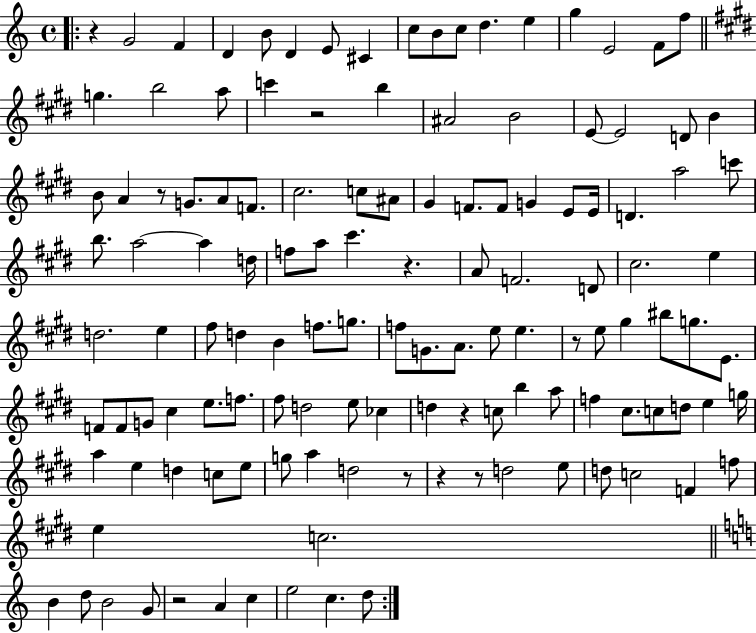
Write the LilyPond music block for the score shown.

{
  \clef treble
  \time 4/4
  \defaultTimeSignature
  \key c \major
  \repeat volta 2 { \bar ".|:" r4 g'2 f'4 | d'4 b'8 d'4 e'8 cis'4 | c''8 b'8 c''8 d''4. e''4 | g''4 e'2 f'8 f''8 | \break \bar "||" \break \key e \major g''4. b''2 a''8 | c'''4 r2 b''4 | ais'2 b'2 | e'8~ e'2 d'8 b'4 | \break b'8 a'4 r8 g'8. a'8 f'8. | cis''2. c''8 ais'8 | gis'4 f'8. f'8 g'4 e'8 e'16 | d'4. a''2 c'''8 | \break b''8. a''2~ a''4 d''16 | f''8 a''8 cis'''4. r4. | a'8 f'2. d'8 | cis''2. e''4 | \break d''2. e''4 | fis''8 d''4 b'4 f''8. g''8. | f''8 g'8. a'8. e''8 e''4. | r8 e''8 gis''4 bis''8 g''8. e'8. | \break f'8 f'8 g'8 cis''4 e''8. f''8. | fis''8 d''2 e''8 ces''4 | d''4 r4 c''8 b''4 a''8 | f''4 cis''8. c''8 d''8 e''4 g''16 | \break a''4 e''4 d''4 c''8 e''8 | g''8 a''4 d''2 r8 | r4 r8 d''2 e''8 | d''8 c''2 f'4 f''8 | \break e''4 c''2. | \bar "||" \break \key c \major b'4 d''8 b'2 g'8 | r2 a'4 c''4 | e''2 c''4. d''8 | }
}